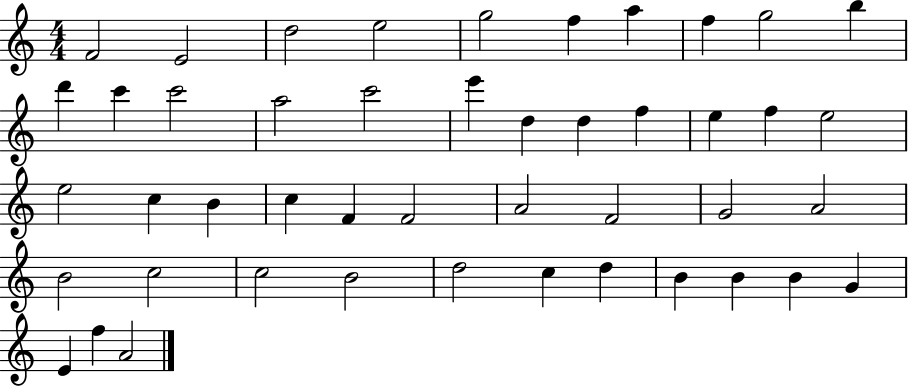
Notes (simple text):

F4/h E4/h D5/h E5/h G5/h F5/q A5/q F5/q G5/h B5/q D6/q C6/q C6/h A5/h C6/h E6/q D5/q D5/q F5/q E5/q F5/q E5/h E5/h C5/q B4/q C5/q F4/q F4/h A4/h F4/h G4/h A4/h B4/h C5/h C5/h B4/h D5/h C5/q D5/q B4/q B4/q B4/q G4/q E4/q F5/q A4/h